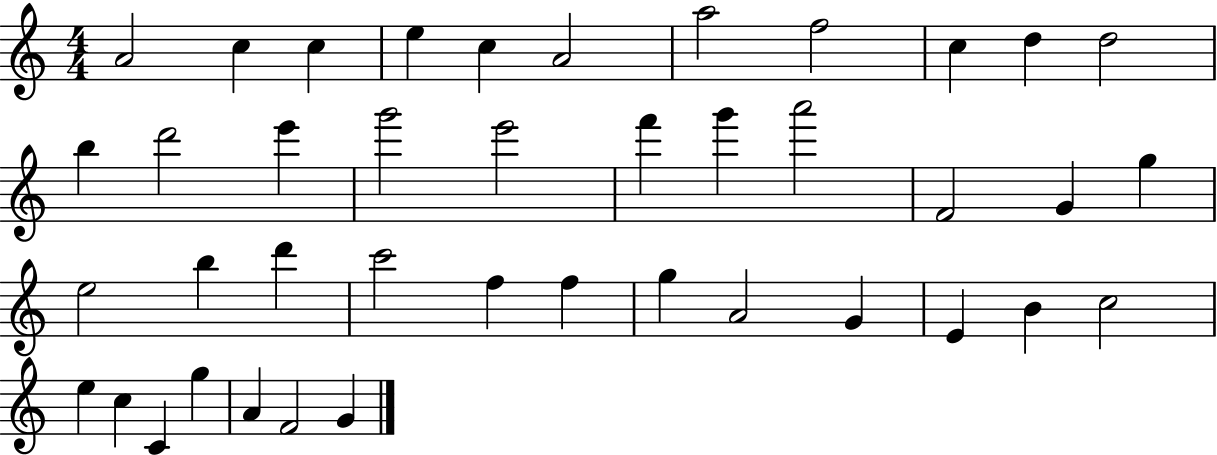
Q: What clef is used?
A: treble